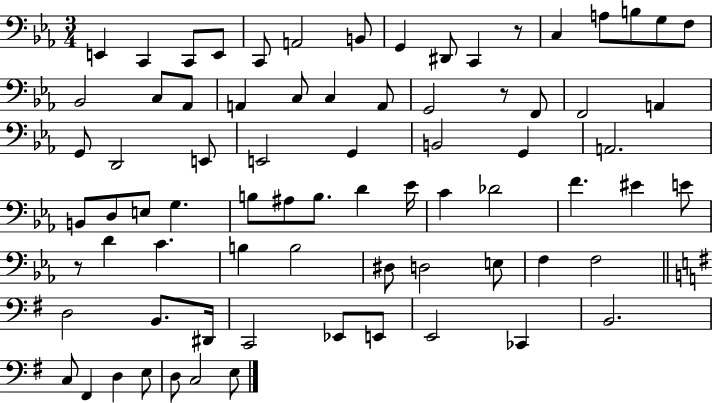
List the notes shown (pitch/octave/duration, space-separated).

E2/q C2/q C2/e E2/e C2/e A2/h B2/e G2/q D#2/e C2/q R/e C3/q A3/e B3/e G3/e F3/e Bb2/h C3/e Ab2/e A2/q C3/e C3/q A2/e G2/h R/e F2/e F2/h A2/q G2/e D2/h E2/e E2/h G2/q B2/h G2/q A2/h. B2/e D3/e E3/e G3/q. B3/e A#3/e B3/e. D4/q Eb4/s C4/q Db4/h F4/q. E#4/q E4/e R/e D4/q C4/q. B3/q B3/h D#3/e D3/h E3/e F3/q F3/h D3/h B2/e. D#2/s C2/h Eb2/e E2/e E2/h Cb2/q B2/h. C3/e F#2/q D3/q E3/e D3/e C3/h E3/e